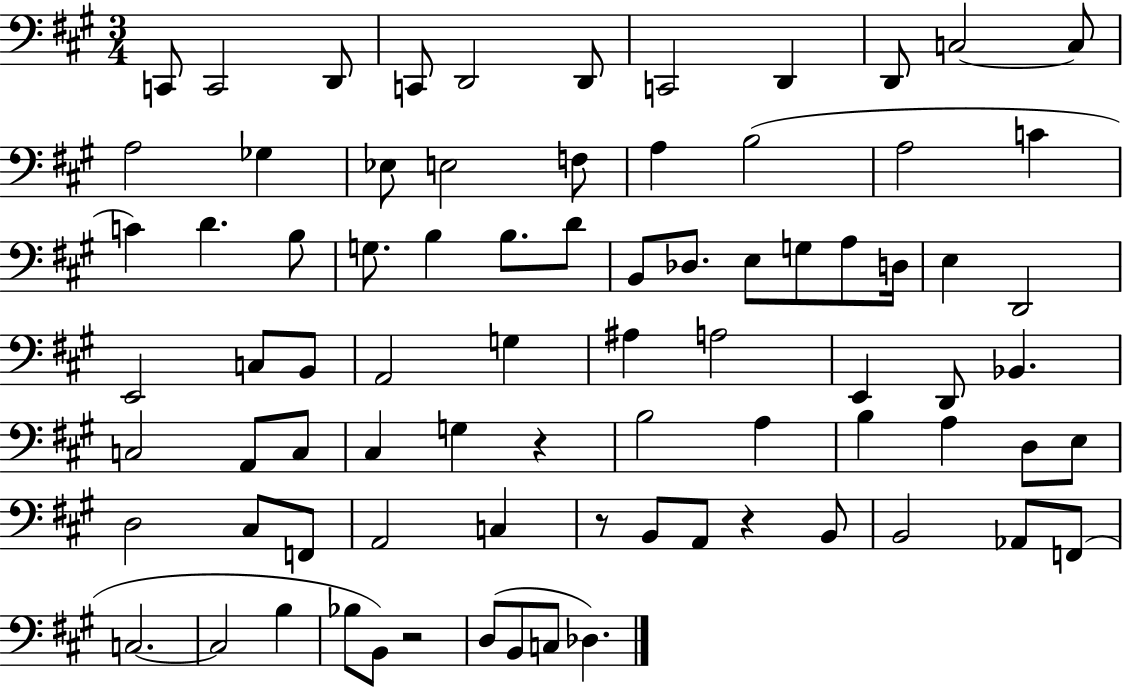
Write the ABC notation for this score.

X:1
T:
M:3/4
L:1/8
K:A clef=bass
=C,, =C,,4 D,, | =C,, D,,4 D,, | =C,,4 D,,2 | D,, =C,4- =C, |
A,4 _G,2 | _E, =E,4 =F, | A,2 (B,4 | A,4 =C2 |
=C2) D3 B, | =G,3/2 B,2 B,3/2 D | B,, _D,3/2 E, =G, A, =D,/2 | E,2 D,,4 |
E,,4 =C, B,, | A,,4 =G,2 | ^A,2 =A,4 | E,,2 D,, _B,,3 |
=C,4 A,, =C, | C,2 =G,2 z2 | B,4 A,2 | B,2 A,2 D, E, |
D,4 C, =F,, | A,,4 =C,2 | z B,, A,, z2 B,, | B,,4 _A,, (=F,, |
=C,6- | =C,4 B,2 | _B, =B,,) z4 | (D, B,, =C, _D,3) |]